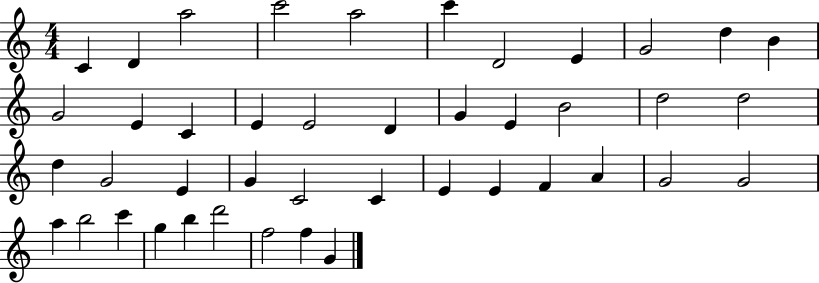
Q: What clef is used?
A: treble